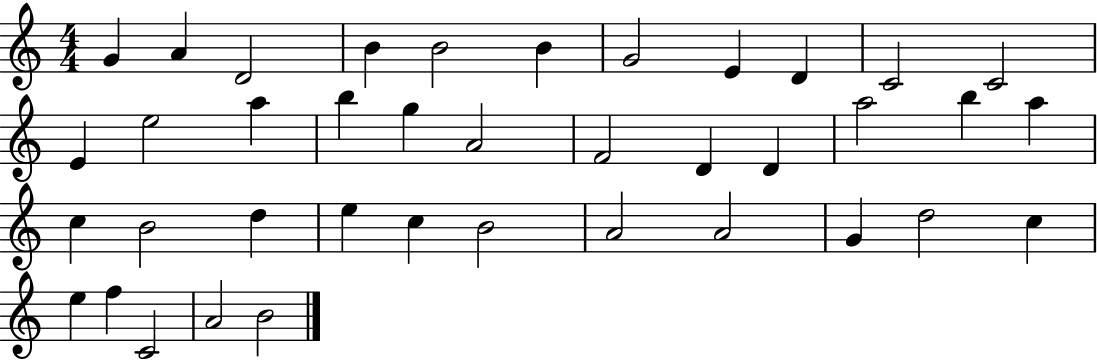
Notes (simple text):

G4/q A4/q D4/h B4/q B4/h B4/q G4/h E4/q D4/q C4/h C4/h E4/q E5/h A5/q B5/q G5/q A4/h F4/h D4/q D4/q A5/h B5/q A5/q C5/q B4/h D5/q E5/q C5/q B4/h A4/h A4/h G4/q D5/h C5/q E5/q F5/q C4/h A4/h B4/h